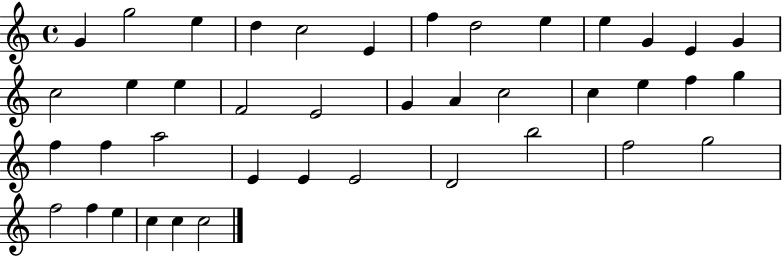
G4/q G5/h E5/q D5/q C5/h E4/q F5/q D5/h E5/q E5/q G4/q E4/q G4/q C5/h E5/q E5/q F4/h E4/h G4/q A4/q C5/h C5/q E5/q F5/q G5/q F5/q F5/q A5/h E4/q E4/q E4/h D4/h B5/h F5/h G5/h F5/h F5/q E5/q C5/q C5/q C5/h